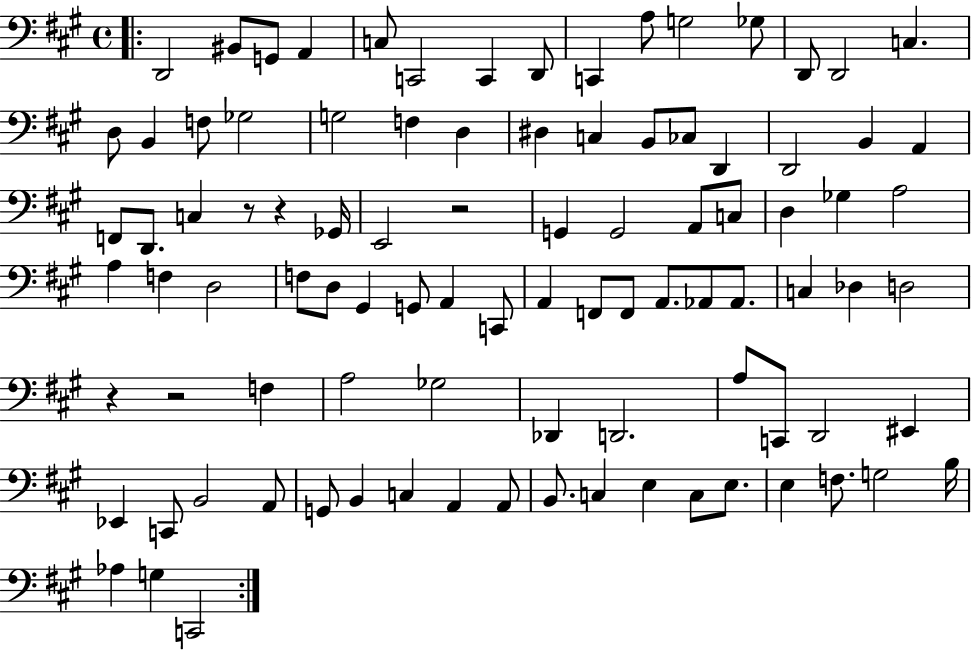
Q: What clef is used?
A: bass